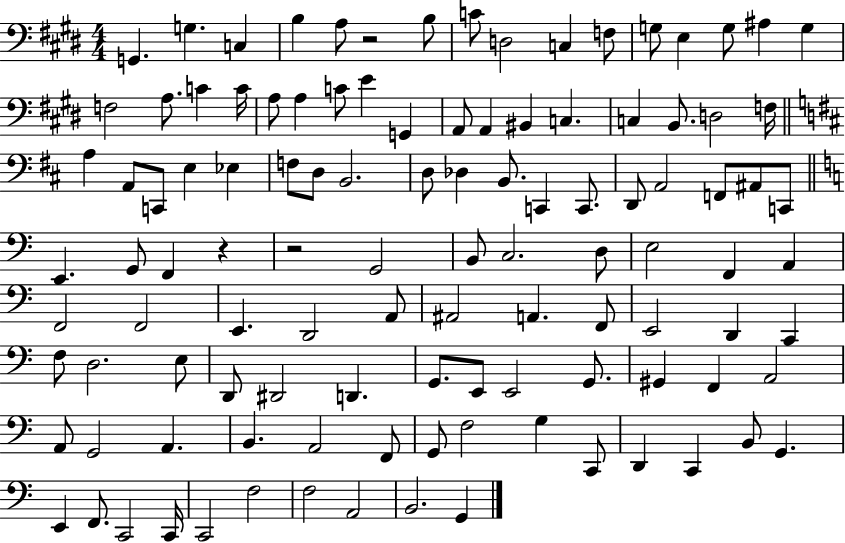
{
  \clef bass
  \numericTimeSignature
  \time 4/4
  \key e \major
  g,4. g4. c4 | b4 a8 r2 b8 | c'8 d2 c4 f8 | g8 e4 g8 ais4 g4 | \break f2 a8. c'4 c'16 | a8 a4 c'8 e'4 g,4 | a,8 a,4 bis,4 c4. | c4 b,8. d2 f16 | \break \bar "||" \break \key b \minor a4 a,8 c,8 e4 ees4 | f8 d8 b,2. | d8 des4 b,8. c,4 c,8. | d,8 a,2 f,8 ais,8 c,8 | \break \bar "||" \break \key c \major e,4. g,8 f,4 r4 | r2 g,2 | b,8 c2. d8 | e2 f,4 a,4 | \break f,2 f,2 | e,4. d,2 a,8 | ais,2 a,4. f,8 | e,2 d,4 c,4 | \break f8 d2. e8 | d,8 dis,2 d,4. | g,8. e,8 e,2 g,8. | gis,4 f,4 a,2 | \break a,8 g,2 a,4. | b,4. a,2 f,8 | g,8 f2 g4 c,8 | d,4 c,4 b,8 g,4. | \break e,4 f,8. c,2 c,16 | c,2 f2 | f2 a,2 | b,2. g,4 | \break \bar "|."
}